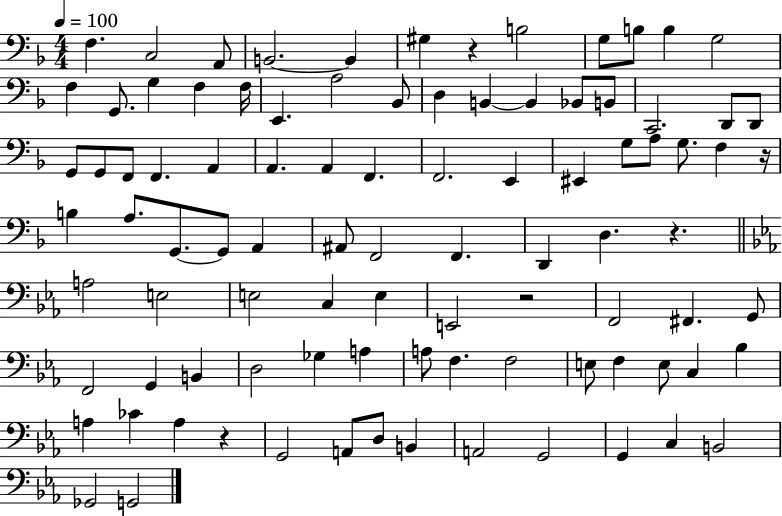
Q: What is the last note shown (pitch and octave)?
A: G2